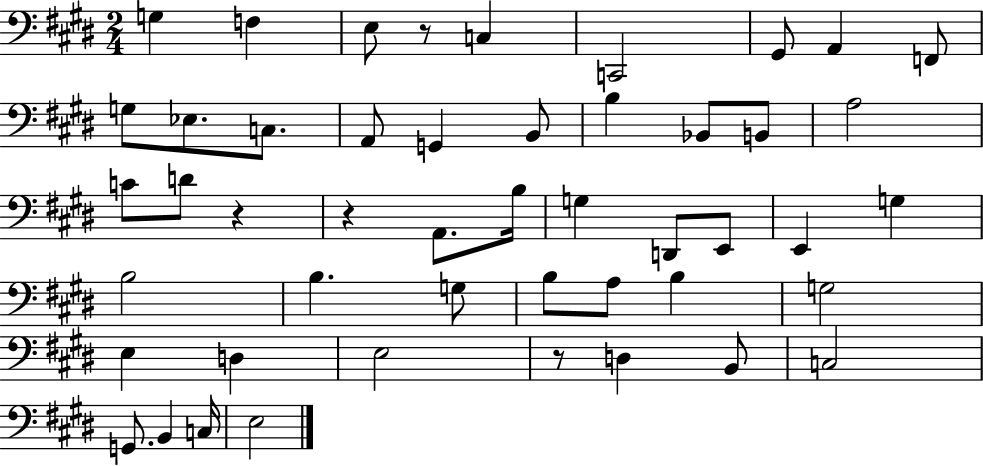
X:1
T:
M:2/4
L:1/8
K:E clef=bass
=G,2 =F,2 | E, z =C,2 | =C,,4 | G,, A,,2 =F,, |
=G, _E,3/2 =C,3/2 | A,, =G,,2 B,, | B,2 _B,, =B,, | A,4 |
=C =D z2 | z2 A,,3/2 B,/2 | =G,2 =D,, E,, | E,,2 =G,2 |
B,4 | B,3 =G, | B, A, B,2 | =G,4 |
E,2 =D,2 | E,4 | z =D,2 B,, | =C,4 |
=G,,3/2 B,,2 =C,/2 | E,4 |]